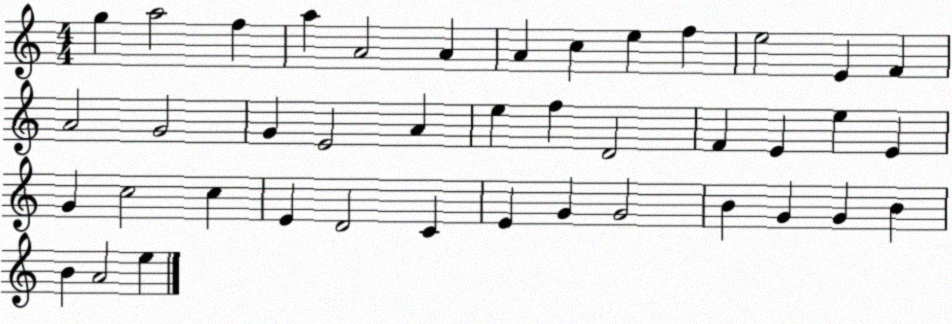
X:1
T:
M:4/4
L:1/8
K:C
g2 a4 f2 | a2 A4 A2 | A2 c2 e2 f2 | e4 E2 F2 |
A4 G4 | G2 E4 A2 | e2 f2 D4 | F2 E2 e2 E2 |
G2 c4 c2 | E2 D4 C2 | E2 G2 G4 | B2 G2 G2 B2 |
B2 A4 e2 |]